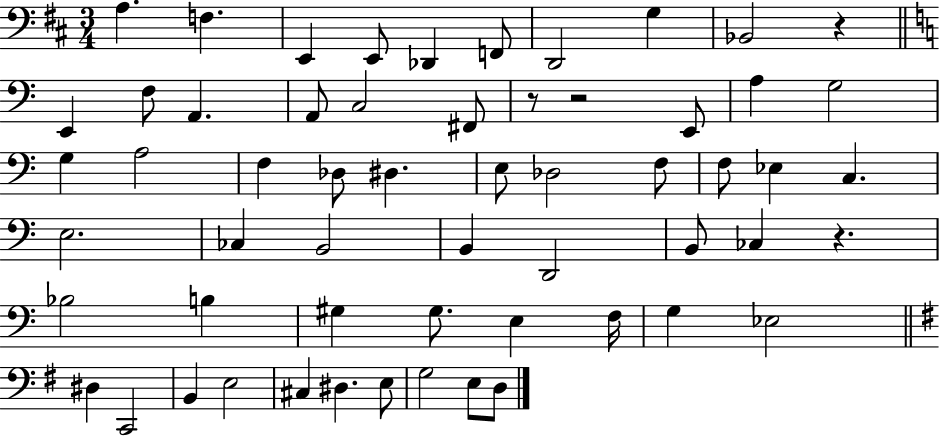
X:1
T:
M:3/4
L:1/8
K:D clef=bass
A,3 =F,3 | E,,2 E,, _D,,2 =F,, | D,,4 G,2 | _B,,4 z2 ||
K:Am clef=bass
E,,2 F, A,,3 | A,, C,4 ^F,, | z z4 E,, | A,2 G,4 |
G,2 A,4 | F,2 _D, ^D,3 | E, _D,4 F, | F, _E,2 C,3 |
E,6 | _C,2 B,,4 | B,,2 D,,4 | B,, _C,2 z3 |
_B,4 =B,2 | ^G,2 ^G,3/2 E,2 F,/2 | G,2 _E,4 ||
K:G clef=bass
^D,2 C,,4 | B,,2 E,4 | ^C,2 ^D,3 E, | G,4 E, D, |]